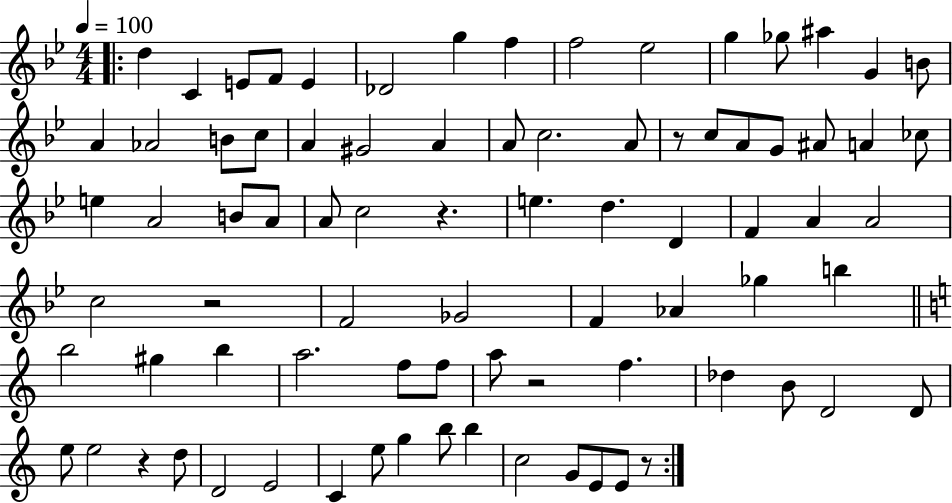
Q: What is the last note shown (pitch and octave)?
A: E4